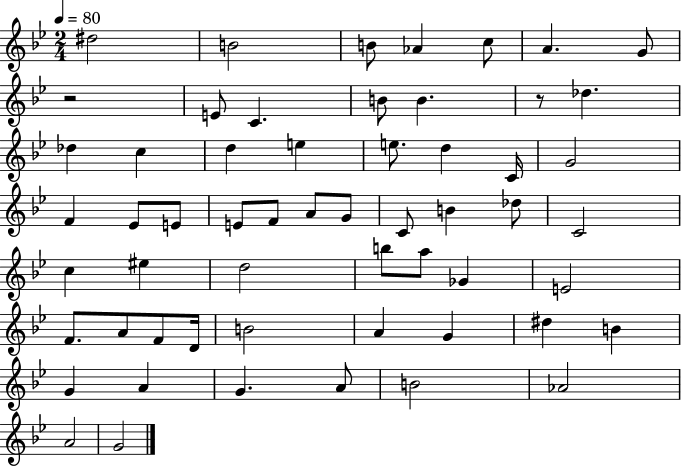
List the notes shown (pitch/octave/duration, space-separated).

D#5/h B4/h B4/e Ab4/q C5/e A4/q. G4/e R/h E4/e C4/q. B4/e B4/q. R/e Db5/q. Db5/q C5/q D5/q E5/q E5/e. D5/q C4/s G4/h F4/q Eb4/e E4/e E4/e F4/e A4/e G4/e C4/e B4/q Db5/e C4/h C5/q E#5/q D5/h B5/e A5/e Gb4/q E4/h F4/e. A4/e F4/e D4/s B4/h A4/q G4/q D#5/q B4/q G4/q A4/q G4/q. A4/e B4/h Ab4/h A4/h G4/h